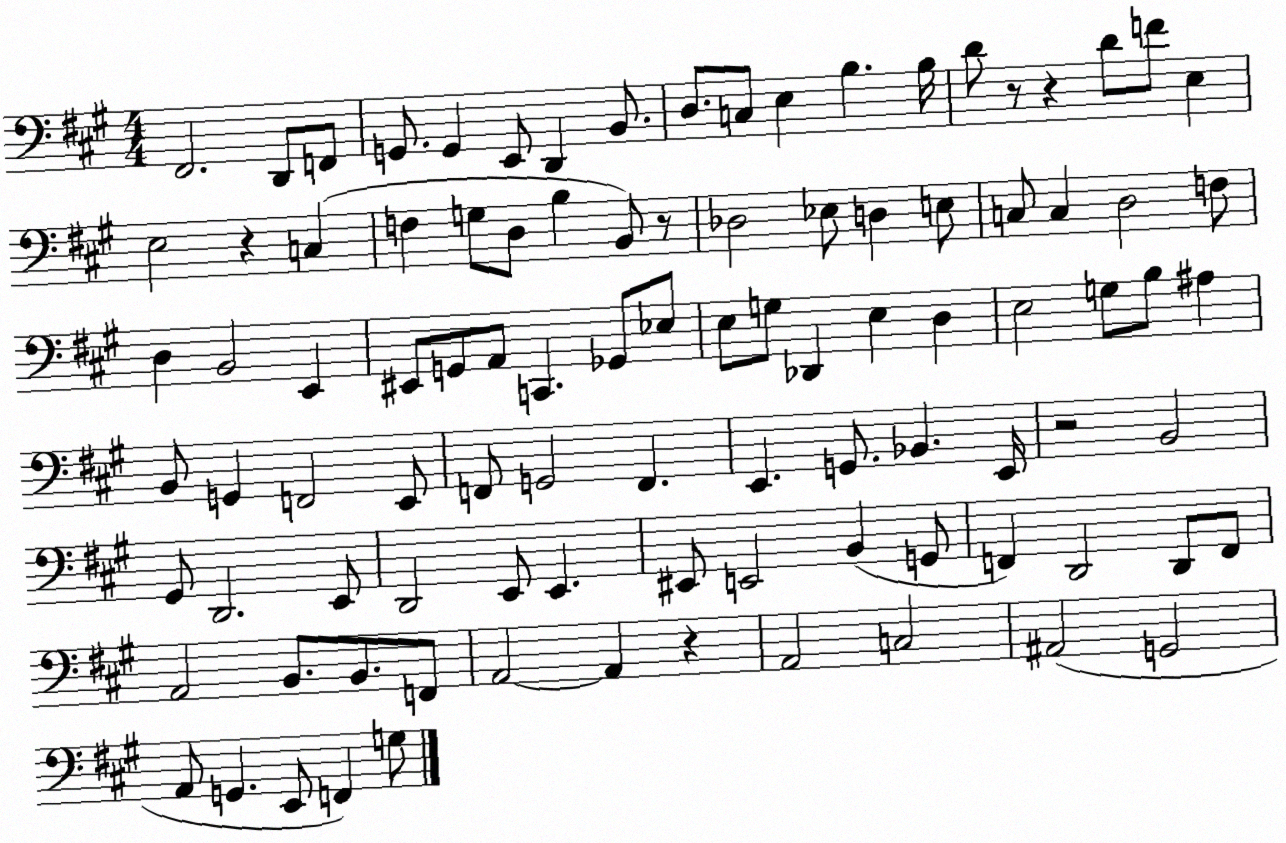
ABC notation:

X:1
T:
M:4/4
L:1/8
K:A clef=bass
F,,6 D,, =F,, | =G,,3/2 =G,,2 E,, D,,2 B,,3/2 | D,3/2 =C, E,2 B,3 B,/2 | D z z2 D =F E,2 |
E,4 z2 (=C,2 | =F,2 =G, D, B,2 B,,) z | _D,4 _E, =D,2 =E, | =C, =C,2 D,4 =F, |
D,2 B,,4 E,,2 | ^E,, =G,, A,, =C,,3 _G,, _E, | E, =G, _D,,2 E,2 =D,2 | E,4 =G, B, ^A,2 |
B,, =G,,2 =F,,4 E,, | =F,, =G,,4 =F,,3 | E,,3 =G,,3/2 _B,,3 E,,/2 | z4 B,,4 |
G,, D,,6 E,, | D,,4 E,, E,,3 | ^E,, =E,,4 (B,,2 =G,, | =F,,2) D,,4 D,, =F,, |
A,,4 B,,3/2 B,,3/2 =F,, | A,,4- A,,2 z2 | A,,4 =C,4 | (^A,,4 =G,,4 |
A,, =G,,3 E,, =F,,2) =G, |]